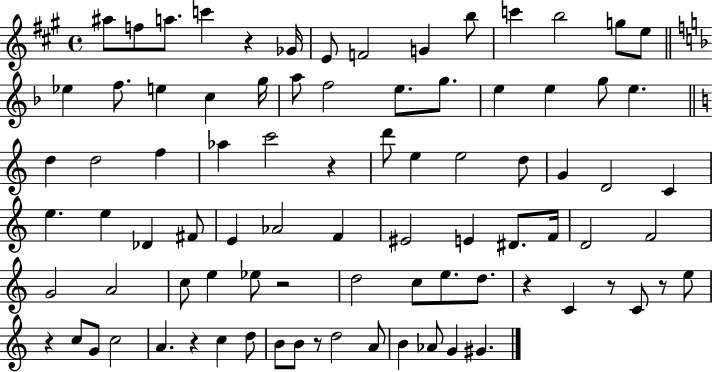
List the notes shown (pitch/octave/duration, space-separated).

A#5/e F5/e A5/e. C6/q R/q Gb4/s E4/e F4/h G4/q B5/e C6/q B5/h G5/e E5/e Eb5/q F5/e. E5/q C5/q G5/s A5/e F5/h E5/e. G5/e. E5/q E5/q G5/e E5/q. D5/q D5/h F5/q Ab5/q C6/h R/q D6/e E5/q E5/h D5/e G4/q D4/h C4/q E5/q. E5/q Db4/q F#4/e E4/q Ab4/h F4/q E#4/h E4/q D#4/e. F4/s D4/h F4/h G4/h A4/h C5/e E5/q Eb5/e R/h D5/h C5/e E5/e. D5/e. R/q C4/q R/e C4/e R/e E5/e R/q C5/e G4/e C5/h A4/q. R/q C5/q D5/e B4/e B4/e R/e D5/h A4/e B4/q Ab4/e G4/q G#4/q.